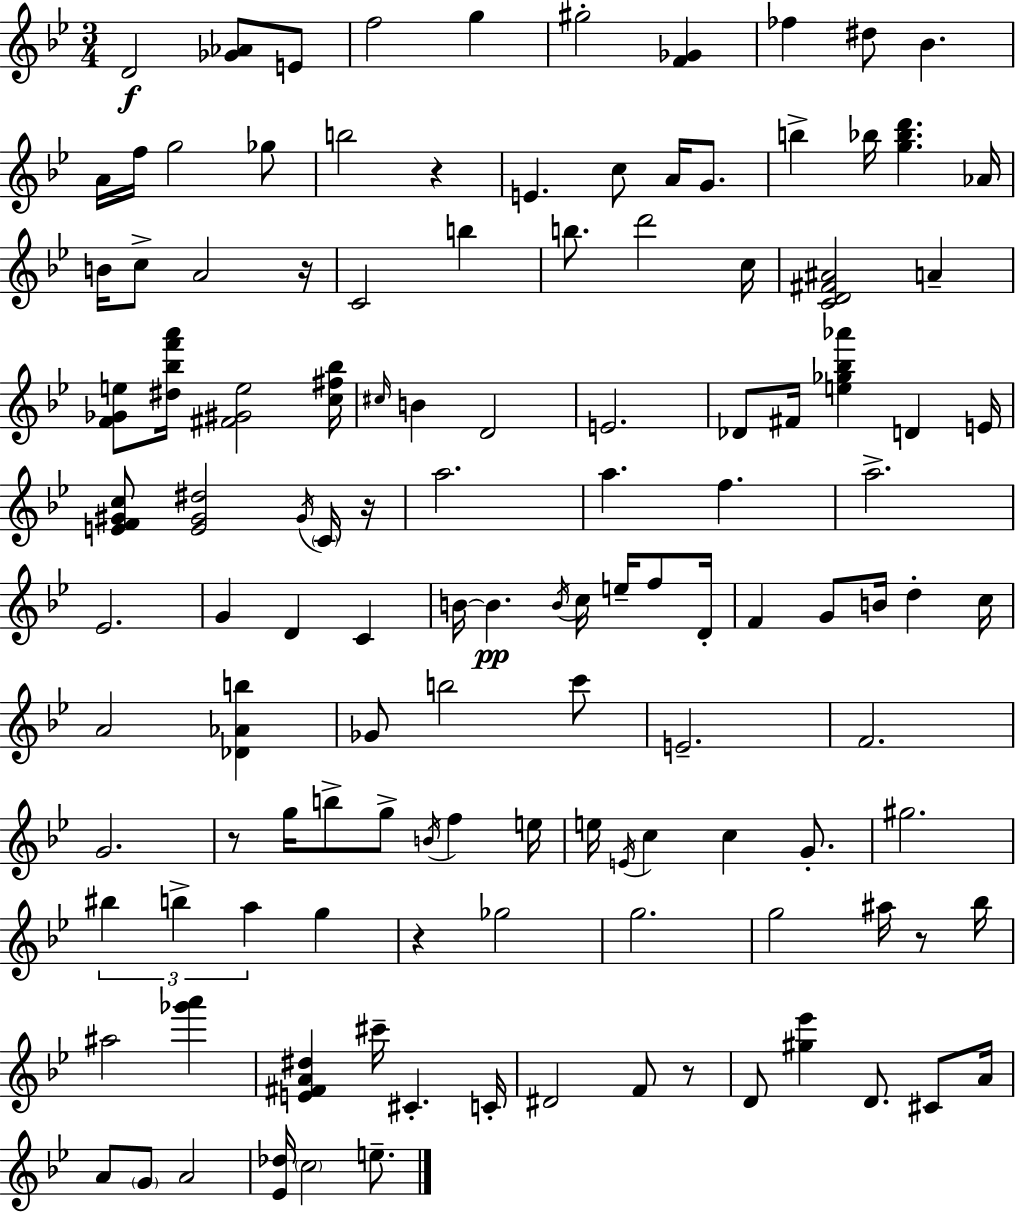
D4/h [Gb4,Ab4]/e E4/e F5/h G5/q G#5/h [F4,Gb4]/q Fb5/q D#5/e Bb4/q. A4/s F5/s G5/h Gb5/e B5/h R/q E4/q. C5/e A4/s G4/e. B5/q Bb5/s [G5,Bb5,D6]/q. Ab4/s B4/s C5/e A4/h R/s C4/h B5/q B5/e. D6/h C5/s [C4,D4,F#4,A#4]/h A4/q [F4,Gb4,E5]/e [D#5,Bb5,F6,A6]/s [F#4,G#4,E5]/h [C5,F#5,Bb5]/s {C#5/s} B4/q D4/h E4/h. Db4/e F#4/s [E5,Gb5,Bb5,Ab6]/q D4/q E4/s [E4,F4,G#4,C5]/e [E4,G#4,D#5]/h {G#4/s} C4/s R/s A5/h. A5/q. F5/q. A5/h. Eb4/h. G4/q D4/q C4/q B4/s B4/q. {B4/s} C5/s E5/s F5/e D4/s F4/q G4/e B4/s D5/q C5/s A4/h [Db4,Ab4,B5]/q Gb4/e B5/h C6/e E4/h. F4/h. G4/h. R/e G5/s B5/e G5/e {B4/s} F5/q E5/s E5/s {E4/s} C5/q C5/q G4/e. G#5/h. 3(B#5/q B5/q A5/q) G5/q R/q Gb5/h G5/h. G5/h A#5/s R/e Bb5/s A#5/h [Gb6,A6]/q [E4,F#4,A4,D#5]/q C#6/s C#4/q. C4/s D#4/h F4/e R/e D4/e [G#5,Eb6]/q D4/e. C#4/e A4/s A4/e G4/e A4/h [Eb4,Db5]/s C5/h E5/e.